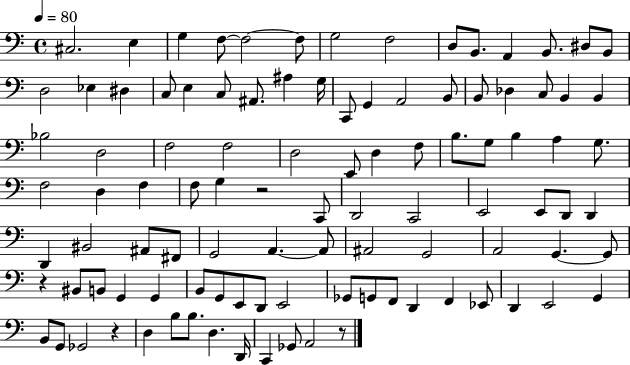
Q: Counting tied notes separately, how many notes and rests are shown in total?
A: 102